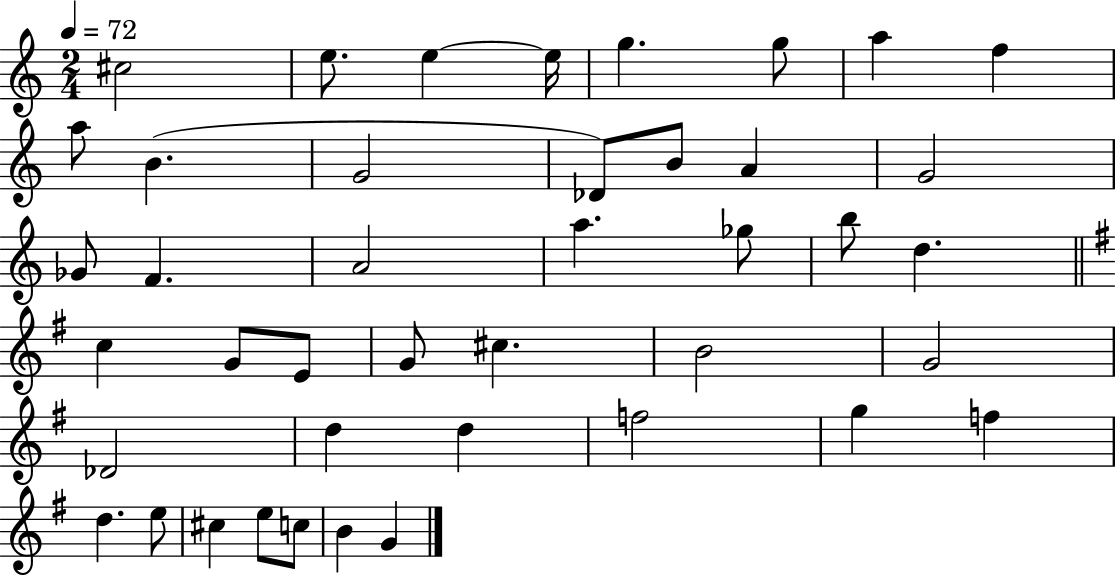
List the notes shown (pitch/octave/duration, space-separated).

C#5/h E5/e. E5/q E5/s G5/q. G5/e A5/q F5/q A5/e B4/q. G4/h Db4/e B4/e A4/q G4/h Gb4/e F4/q. A4/h A5/q. Gb5/e B5/e D5/q. C5/q G4/e E4/e G4/e C#5/q. B4/h G4/h Db4/h D5/q D5/q F5/h G5/q F5/q D5/q. E5/e C#5/q E5/e C5/e B4/q G4/q